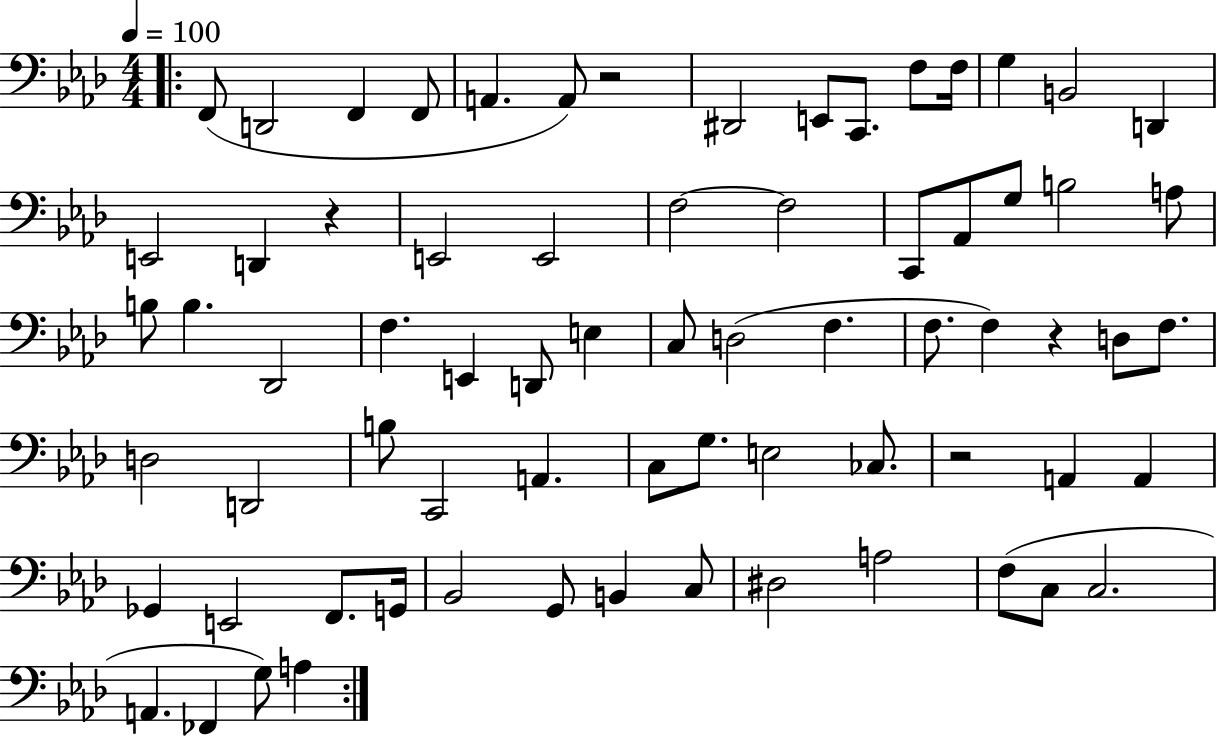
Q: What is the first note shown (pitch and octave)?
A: F2